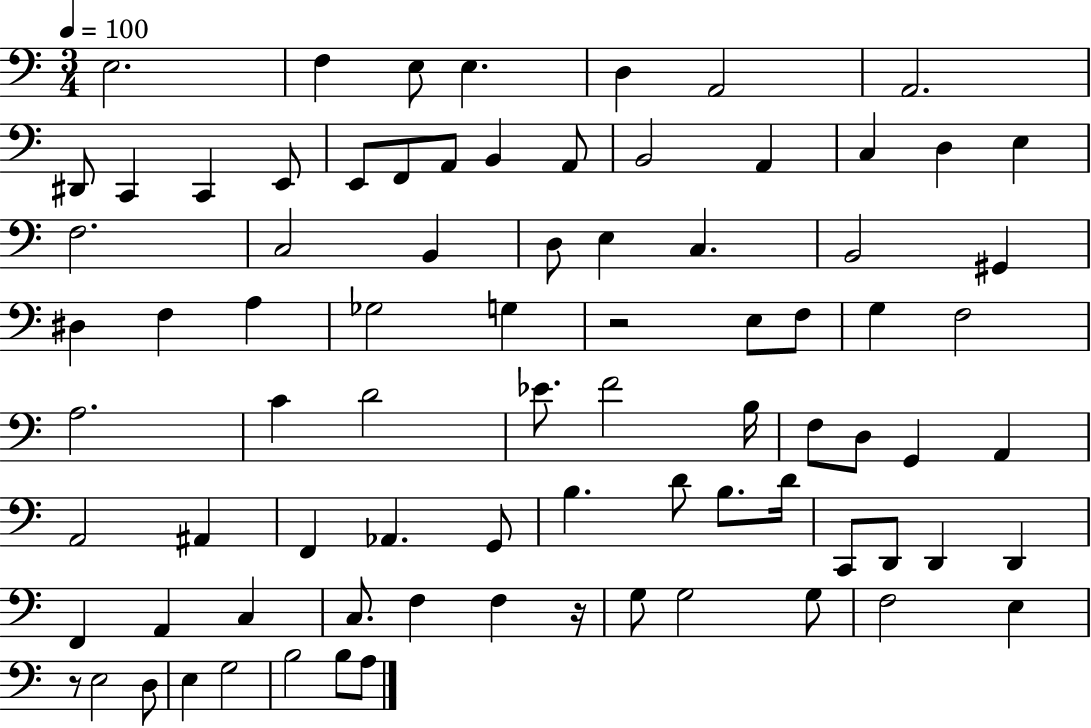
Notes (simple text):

E3/h. F3/q E3/e E3/q. D3/q A2/h A2/h. D#2/e C2/q C2/q E2/e E2/e F2/e A2/e B2/q A2/e B2/h A2/q C3/q D3/q E3/q F3/h. C3/h B2/q D3/e E3/q C3/q. B2/h G#2/q D#3/q F3/q A3/q Gb3/h G3/q R/h E3/e F3/e G3/q F3/h A3/h. C4/q D4/h Eb4/e. F4/h B3/s F3/e D3/e G2/q A2/q A2/h A#2/q F2/q Ab2/q. G2/e B3/q. D4/e B3/e. D4/s C2/e D2/e D2/q D2/q F2/q A2/q C3/q C3/e. F3/q F3/q R/s G3/e G3/h G3/e F3/h E3/q R/e E3/h D3/e E3/q G3/h B3/h B3/e A3/e